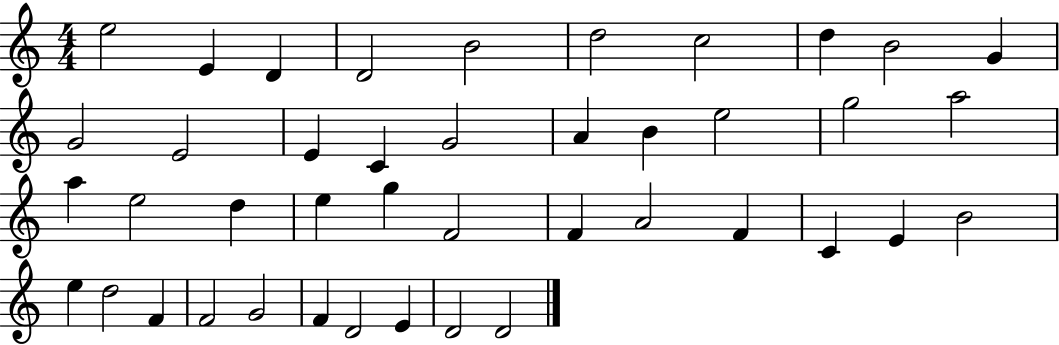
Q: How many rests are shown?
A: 0